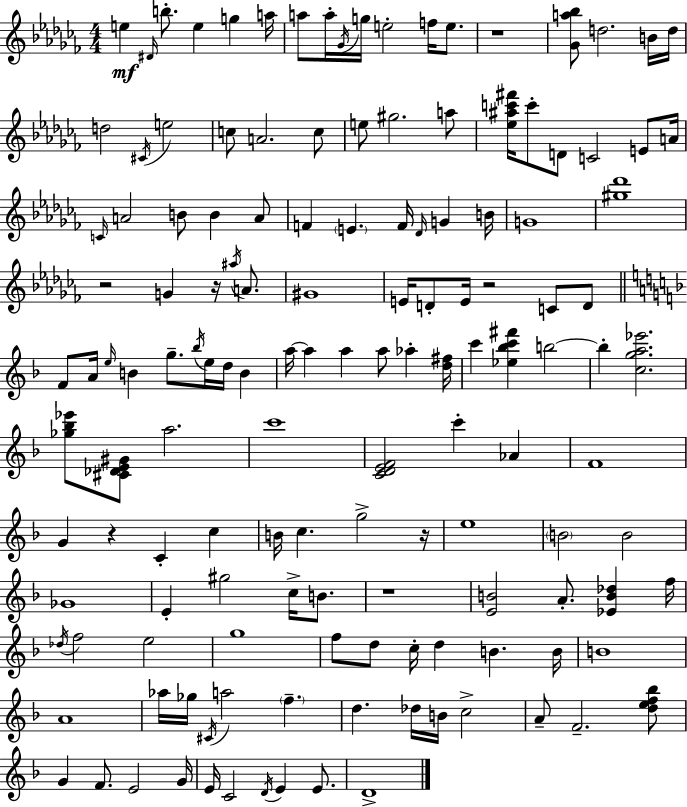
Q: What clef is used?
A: treble